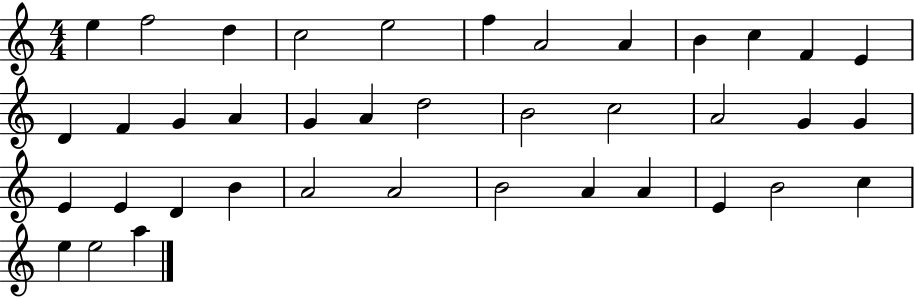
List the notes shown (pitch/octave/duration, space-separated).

E5/q F5/h D5/q C5/h E5/h F5/q A4/h A4/q B4/q C5/q F4/q E4/q D4/q F4/q G4/q A4/q G4/q A4/q D5/h B4/h C5/h A4/h G4/q G4/q E4/q E4/q D4/q B4/q A4/h A4/h B4/h A4/q A4/q E4/q B4/h C5/q E5/q E5/h A5/q